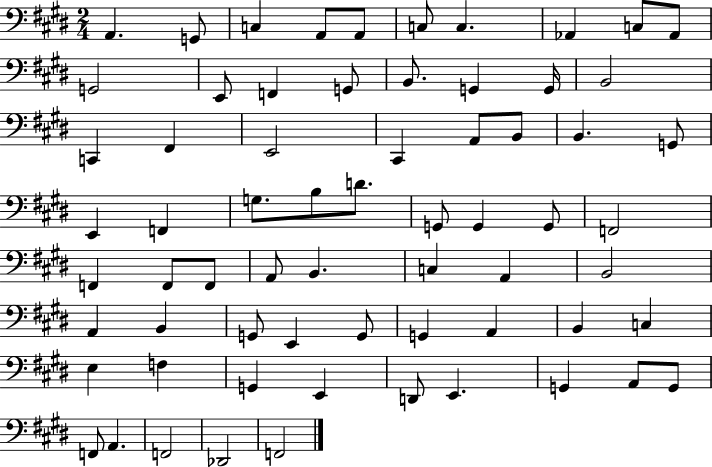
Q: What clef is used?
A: bass